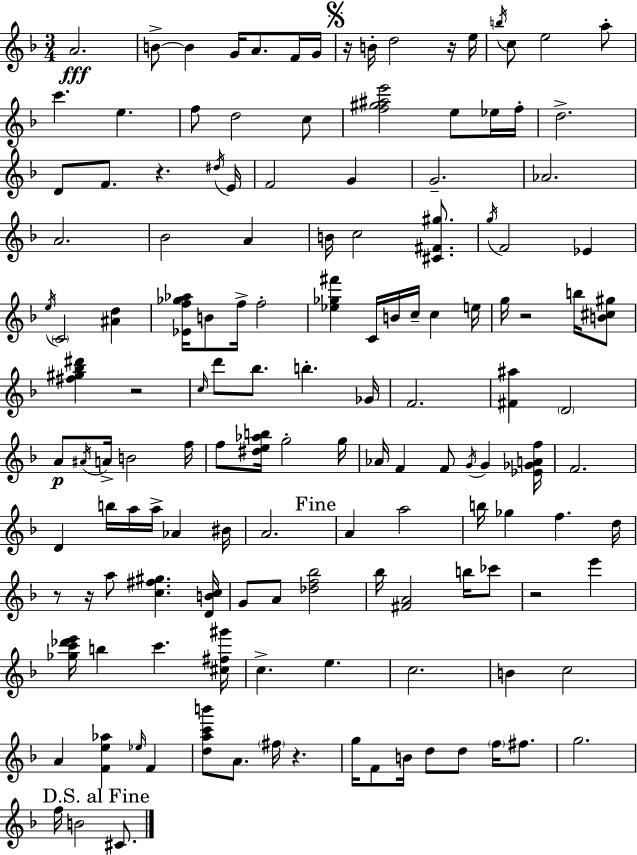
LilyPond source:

{
  \clef treble
  \numericTimeSignature
  \time 3/4
  \key d \minor
  a'2.\fff | b'8->~ b'4 g'16 a'8. f'16 g'16 | \mark \markup { \musicglyph "scripts.segno" } r16 b'16-. d''2 r16 e''16 | \acciaccatura { b''16 } c''8 e''2 a''8-. | \break c'''4. e''4. | f''8 d''2 c''8 | <f'' gis'' ais'' e'''>2 e''8 ees''16 f''16-. | d''2.-> | \break d'8 f'8. r4. \acciaccatura { dis''16 } e'16 | f'2 g'4 | g'2.-- | aes'2. | \break a'2. | bes'2 a'4 | b'16 c''2 <cis' fis' gis''>8. | \acciaccatura { g''16 } f'2 ees'4 | \break \acciaccatura { e''16 } \parenthesize c'2 <ais' d''>4 | <ees' f'' ges'' aes''>16 b'8 f''16-> f''2-. | <ees'' ges'' fis'''>4 c'16 b'16 c''16-- c''4 e''16 | g''16 r2 b''16 <b' cis'' gis''>8 | \break <fis'' gis'' bes'' dis'''>4 r2 | \grace { c''16 } d'''8 bes''8. b''4.-. ges'16 | f'2. | <fis' ais''>4 \parenthesize d'2 | \break a'8\p \acciaccatura { ais'16 } a'16-> b'2 f''16 | f''8 <dis'' e'' aes'' b''>16 g''2-. g''16 | aes'16 f'4 f'8 \acciaccatura { g'16 } g'4 <ees' ges' a' f''>16 | f'2. | \break d'4 b''16 a''16 a''16-> aes'4 bis'16 | a'2. | \once \override Score.RehearsalMark.break-visibility = #begin-of-line-invisible \once \override Score.RehearsalMark.self-alignment-X = #RIGHT \mark "Fine" a'4 a''2 | b''16 ges''4 f''4. d''16 | \break r8 r16 a''8 <c'' fis'' gis''>4. <d' b' c''>16 | g'8 a'8 <des'' f'' bes''>2 | bes''16 <fis' a'>2 b''16 ces'''8 | r2 e'''4 | \break <ges'' c''' des''' e'''>16 b''4 c'''4. <cis'' fis'' gis'''>16 | c''4.-> e''4. | c''2. | b'4 c''2 | \break a'4 <f' e'' aes''>4 \grace { ees''16 } f'4 | <d'' a'' c''' b'''>8 a'8. \parenthesize fis''16 r4. | g''16 f'8 b'16 d''8 d''8 \parenthesize f''16 fis''8. | g''2. | \break f''16 b'2 cis'8. | \once \override Score.RehearsalMark.break-visibility = #begin-of-line-invisible \once \override Score.RehearsalMark.self-alignment-X = #RIGHT \mark "D.S. al Fine" \bar "|."
}